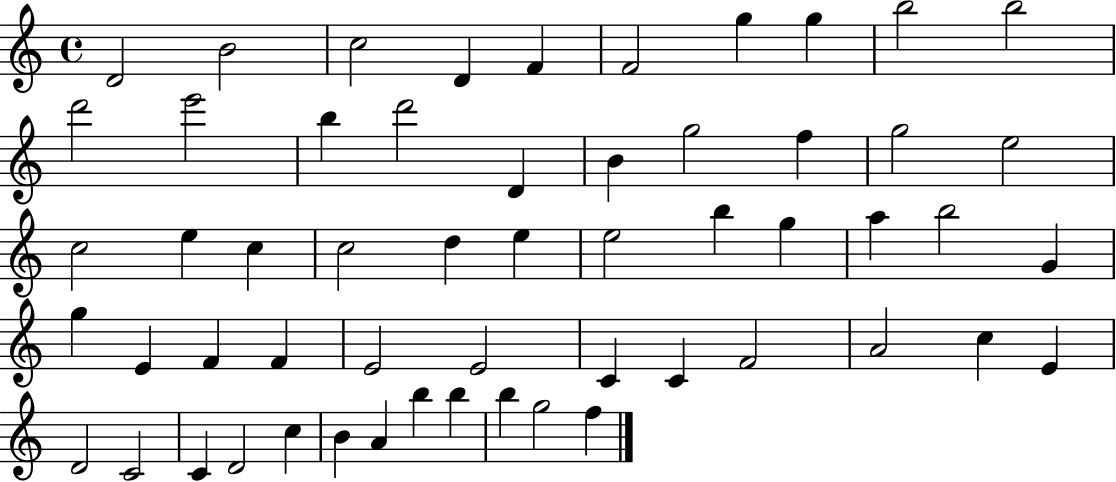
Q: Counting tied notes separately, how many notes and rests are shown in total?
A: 56